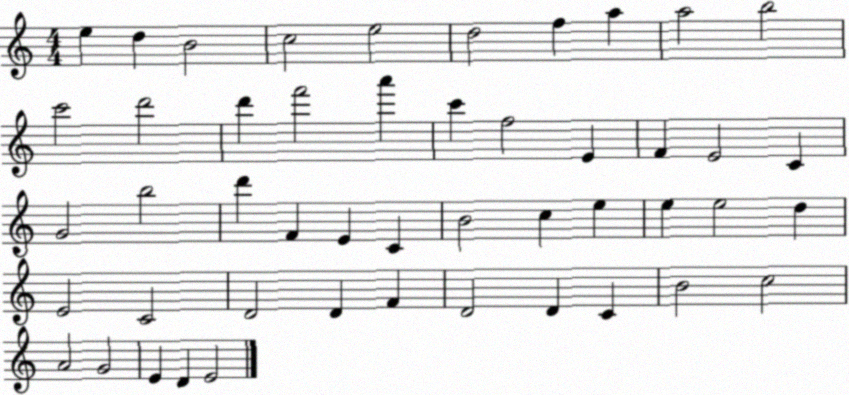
X:1
T:
M:4/4
L:1/8
K:C
e2 d2 B4 | c4 e4 | d4 f2 a2 | a4 b4 |
c'4 d'4 | d'2 f'4 a'2 | c'2 f4 E2 | F2 E4 C2 |
G4 b4 | d'2 F2 E2 C2 | B4 c2 e2 | e2 e4 d2 |
E4 C4 | D4 D2 F2 | D4 D2 C2 | B4 c4 |
A4 G4 | E2 D2 E4 |]